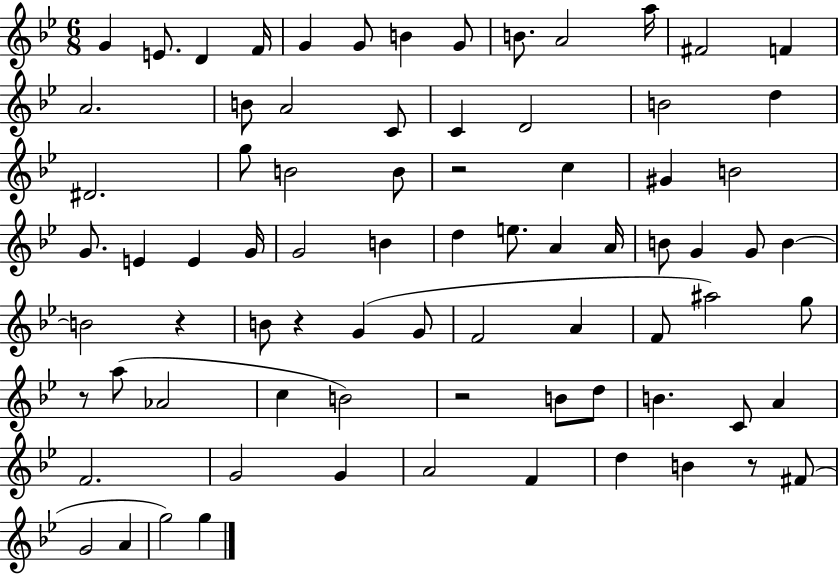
G4/q E4/e. D4/q F4/s G4/q G4/e B4/q G4/e B4/e. A4/h A5/s F#4/h F4/q A4/h. B4/e A4/h C4/e C4/q D4/h B4/h D5/q D#4/h. G5/e B4/h B4/e R/h C5/q G#4/q B4/h G4/e. E4/q E4/q G4/s G4/h B4/q D5/q E5/e. A4/q A4/s B4/e G4/q G4/e B4/q B4/h R/q B4/e R/q G4/q G4/e F4/h A4/q F4/e A#5/h G5/e R/e A5/e Ab4/h C5/q B4/h R/h B4/e D5/e B4/q. C4/e A4/q F4/h. G4/h G4/q A4/h F4/q D5/q B4/q R/e F#4/e G4/h A4/q G5/h G5/q